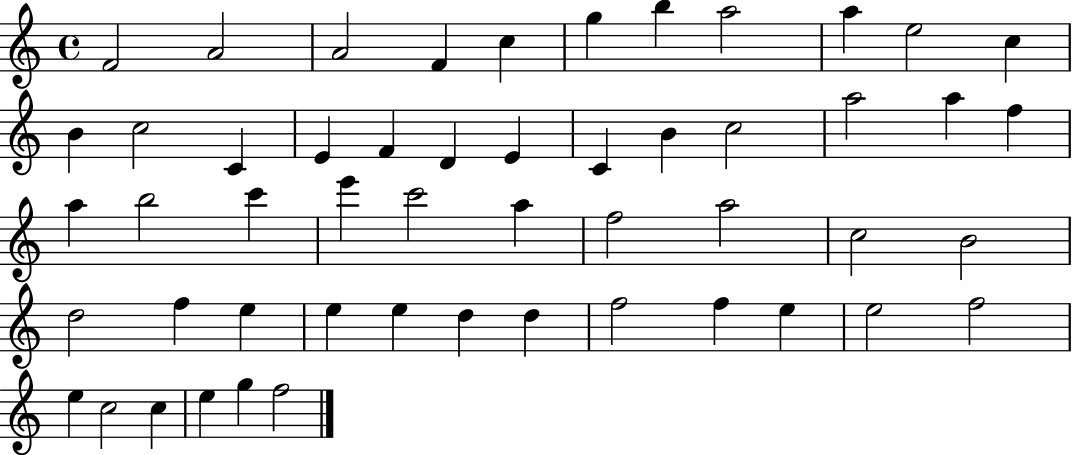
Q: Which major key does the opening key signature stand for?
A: C major